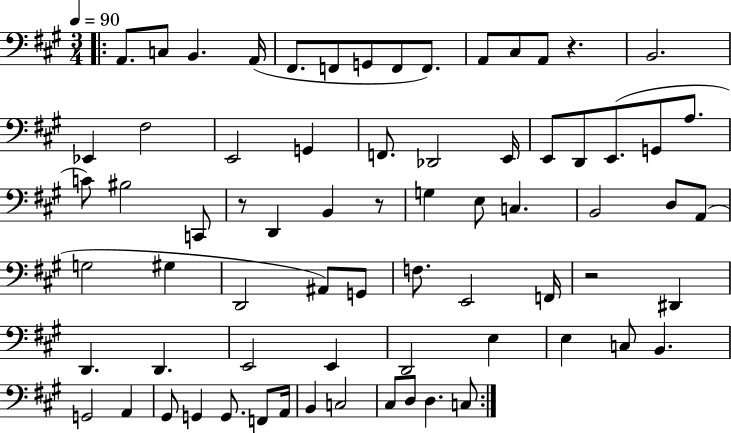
X:1
T:
M:3/4
L:1/8
Q:1/4=90
K:A clef=bass
|: A,,3/2 =C, B,,3 (A,,/2 | F,,3/2 =F,, =G,, =F,, =F,,3/2) | A,, C, A,, z3 | B,,6 |
_E,,2 F,4 | E,,4 =G,,2 | =F,,3/2 _D,,4 E,,/2 | E,, D,, (E,,3/2 =G,, A,3/2 |
=C) ^B,4 =C,, | z D,,2 B,,2 z | =G,2 E, =C,3 | B,,4 D, (A,, |
=G,4 ^G,2 | D,,4 ^A,,) =G,, | =F,3/2 E,,4 =F,,/2 | z4 ^D,,2 |
D,,3 D,,3 | E,,4 E,,2 | D,,4 E,2 | E,2 =C, B,,3 |
=G,,4 A,,2 | G,, =G,,2 =G,,3/2 =F,, A,,/2 | B,,2 =C,4 | C, D, D,3 =C, :|